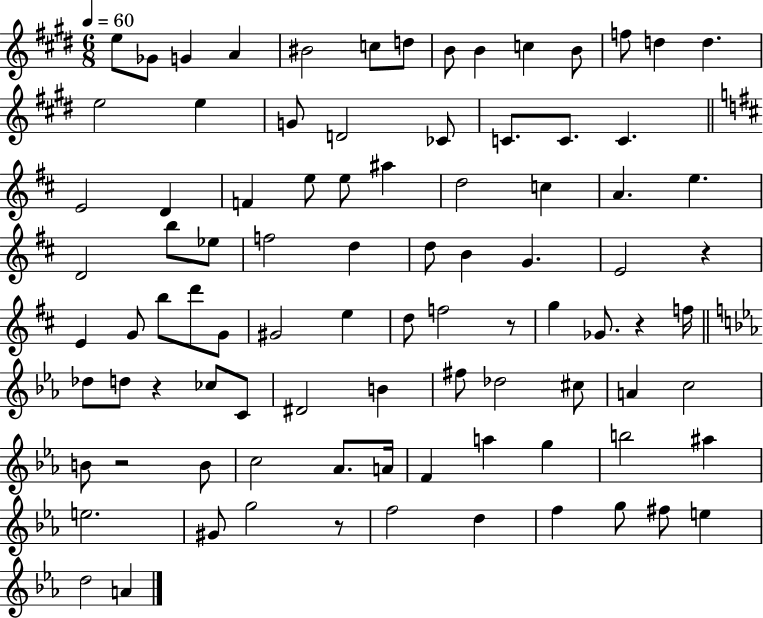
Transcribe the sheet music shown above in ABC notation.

X:1
T:
M:6/8
L:1/8
Q:1/4=60
K:E
e _G =G2 A2 | ^B4 =c =d | B B2 =c2 B | =f =d2 =d3 |
e4 e2 | =G =D4 _C | =C3/2 =C3/2 =C3 ||
K:D
E4 D2 | =F2 e e ^a2 | d4 =c2 | A3 e3 |
D4 b _e | =f4 d2 | d B2 G3 | E4 z2 |
E2 G b d' G | ^G4 e2 | d =f4 z | g2 _G3/2 z2 =f/2 ||
K:Eb
_d =d z2 _c =C | ^D4 =B2 | ^f _d4 ^c | =A2 c4 |
=B z4 =B | c4 A3/2 =A/2 | F2 =a2 g2 | =b4 ^a2 |
=e6 | ^G =g4 z | f4 d2 | f2 g ^f =e2 |
d4 =A2 |]